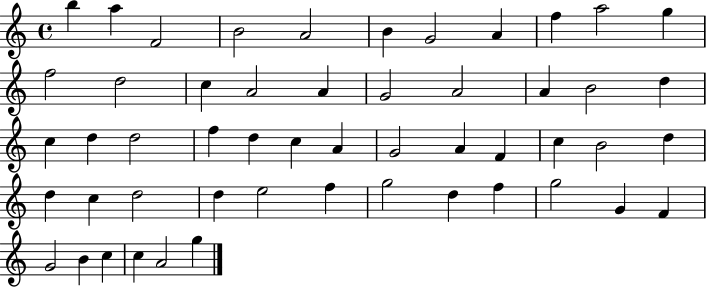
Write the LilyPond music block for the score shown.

{
  \clef treble
  \time 4/4
  \defaultTimeSignature
  \key c \major
  b''4 a''4 f'2 | b'2 a'2 | b'4 g'2 a'4 | f''4 a''2 g''4 | \break f''2 d''2 | c''4 a'2 a'4 | g'2 a'2 | a'4 b'2 d''4 | \break c''4 d''4 d''2 | f''4 d''4 c''4 a'4 | g'2 a'4 f'4 | c''4 b'2 d''4 | \break d''4 c''4 d''2 | d''4 e''2 f''4 | g''2 d''4 f''4 | g''2 g'4 f'4 | \break g'2 b'4 c''4 | c''4 a'2 g''4 | \bar "|."
}